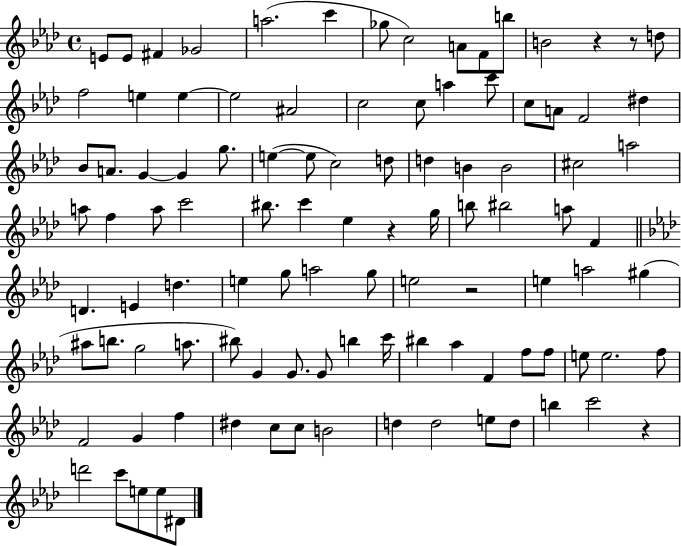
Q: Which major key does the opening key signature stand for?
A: Ab major